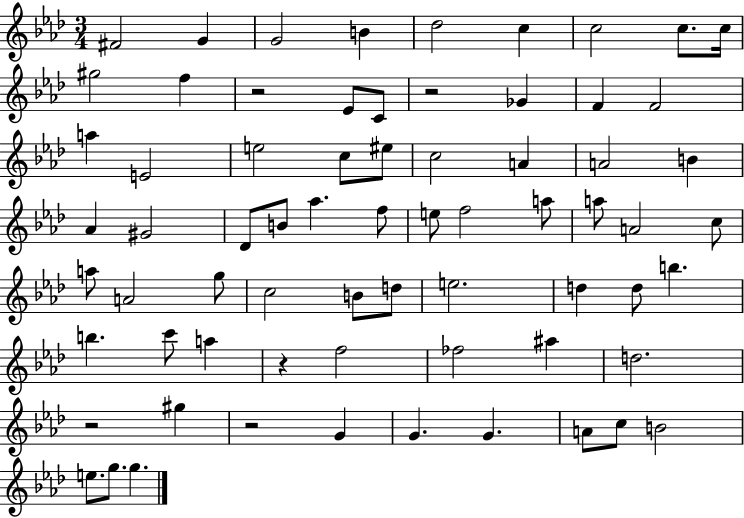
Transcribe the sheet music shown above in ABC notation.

X:1
T:
M:3/4
L:1/8
K:Ab
^F4 G2 | G4 =B2 | d4 c2 | c4 c3/2 c/2 |
^g4 f2 | z4 E C | z4 _G2 | F2 F4 |
=a2 =E4 | =e4 c ^e | c4 =A2 | =A4 =B2 |
A2 ^G4 | D =B a3 f | =e f4 =a | =a =A4 c |
=a =A4 g | c4 =B =d | =e6 | =d2 =d =b3 |
=b3 c' =a2 | z2 f4 | _f4 ^a2 | =d6 |
z4 ^g2 | z4 G2 | G3 G3 | =A c =B4 |
=e3/2 g3/2 g3 |]